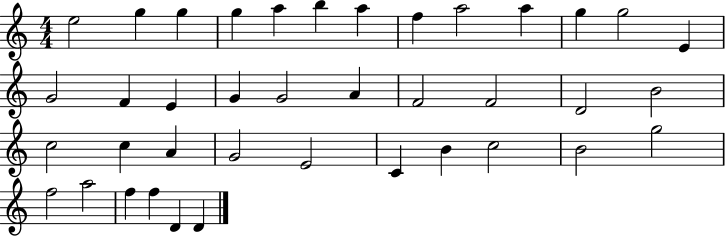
{
  \clef treble
  \numericTimeSignature
  \time 4/4
  \key c \major
  e''2 g''4 g''4 | g''4 a''4 b''4 a''4 | f''4 a''2 a''4 | g''4 g''2 e'4 | \break g'2 f'4 e'4 | g'4 g'2 a'4 | f'2 f'2 | d'2 b'2 | \break c''2 c''4 a'4 | g'2 e'2 | c'4 b'4 c''2 | b'2 g''2 | \break f''2 a''2 | f''4 f''4 d'4 d'4 | \bar "|."
}